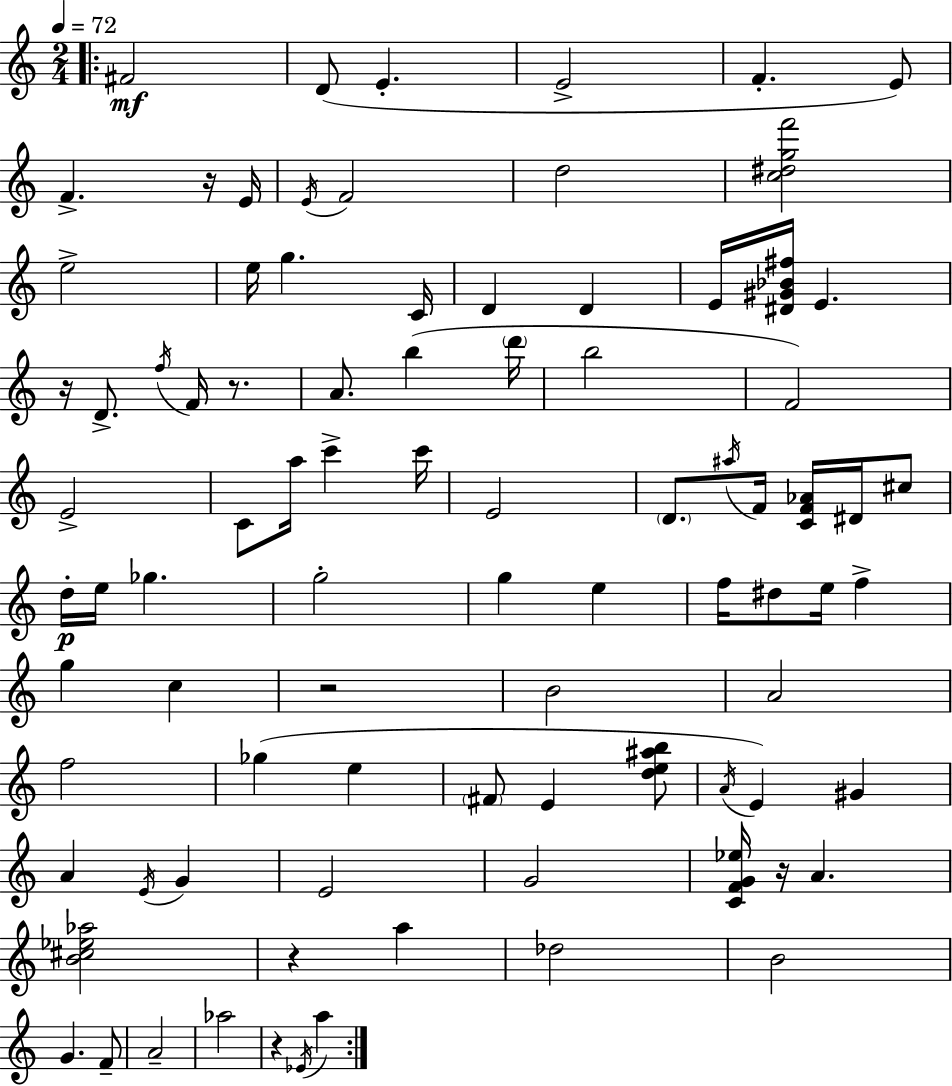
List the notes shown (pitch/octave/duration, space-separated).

F#4/h D4/e E4/q. E4/h F4/q. E4/e F4/q. R/s E4/s {E4/s} F4/h D5/h [C5,D#5,G5,F6]/h E5/h E5/s G5/q. C4/s D4/q D4/q E4/s [D#4,G#4,Bb4,F#5]/s E4/q. R/s D4/e. {F5/s} F4/s R/e. A4/e. B5/q D6/s B5/h F4/h E4/h C4/e A5/s C6/q C6/s E4/h D4/e. {A#5/s} F4/s [C4,F4,Ab4]/s D#4/s C#5/e D5/s E5/s Gb5/q. G5/h G5/q E5/q F5/s D#5/e E5/s F5/q G5/q C5/q R/h B4/h A4/h F5/h Gb5/q E5/q F#4/e E4/q [D5,E5,A#5,B5]/e {A4/s} E4/q G#4/q A4/q {E4/s} G4/q E4/h G4/h [C4,F4,G4,Eb5]/s R/s A4/q. [B4,C#5,Eb5,Ab5]/h R/q A5/q Db5/h B4/h G4/q. F4/e A4/h Ab5/h R/q {Eb4/s} A5/q